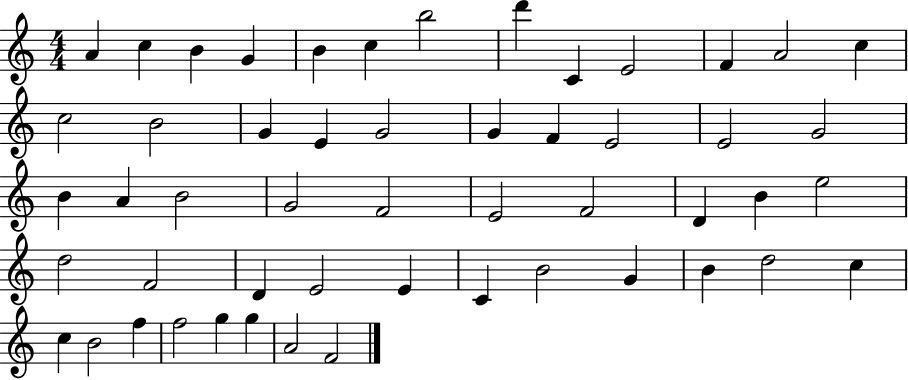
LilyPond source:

{
  \clef treble
  \numericTimeSignature
  \time 4/4
  \key c \major
  a'4 c''4 b'4 g'4 | b'4 c''4 b''2 | d'''4 c'4 e'2 | f'4 a'2 c''4 | \break c''2 b'2 | g'4 e'4 g'2 | g'4 f'4 e'2 | e'2 g'2 | \break b'4 a'4 b'2 | g'2 f'2 | e'2 f'2 | d'4 b'4 e''2 | \break d''2 f'2 | d'4 e'2 e'4 | c'4 b'2 g'4 | b'4 d''2 c''4 | \break c''4 b'2 f''4 | f''2 g''4 g''4 | a'2 f'2 | \bar "|."
}